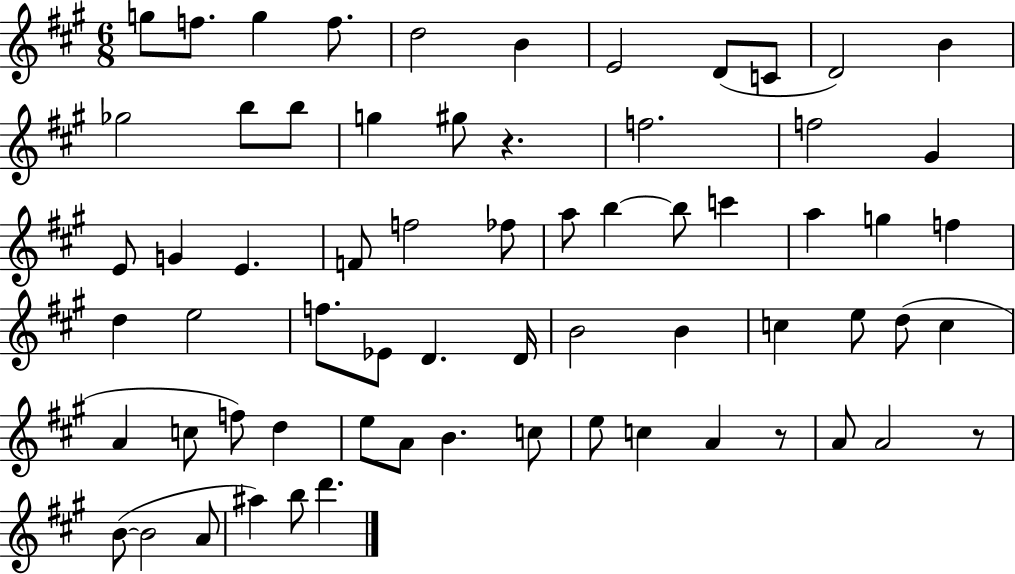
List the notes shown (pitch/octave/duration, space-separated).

G5/e F5/e. G5/q F5/e. D5/h B4/q E4/h D4/e C4/e D4/h B4/q Gb5/h B5/e B5/e G5/q G#5/e R/q. F5/h. F5/h G#4/q E4/e G4/q E4/q. F4/e F5/h Fb5/e A5/e B5/q B5/e C6/q A5/q G5/q F5/q D5/q E5/h F5/e. Eb4/e D4/q. D4/s B4/h B4/q C5/q E5/e D5/e C5/q A4/q C5/e F5/e D5/q E5/e A4/e B4/q. C5/e E5/e C5/q A4/q R/e A4/e A4/h R/e B4/e B4/h A4/e A#5/q B5/e D6/q.